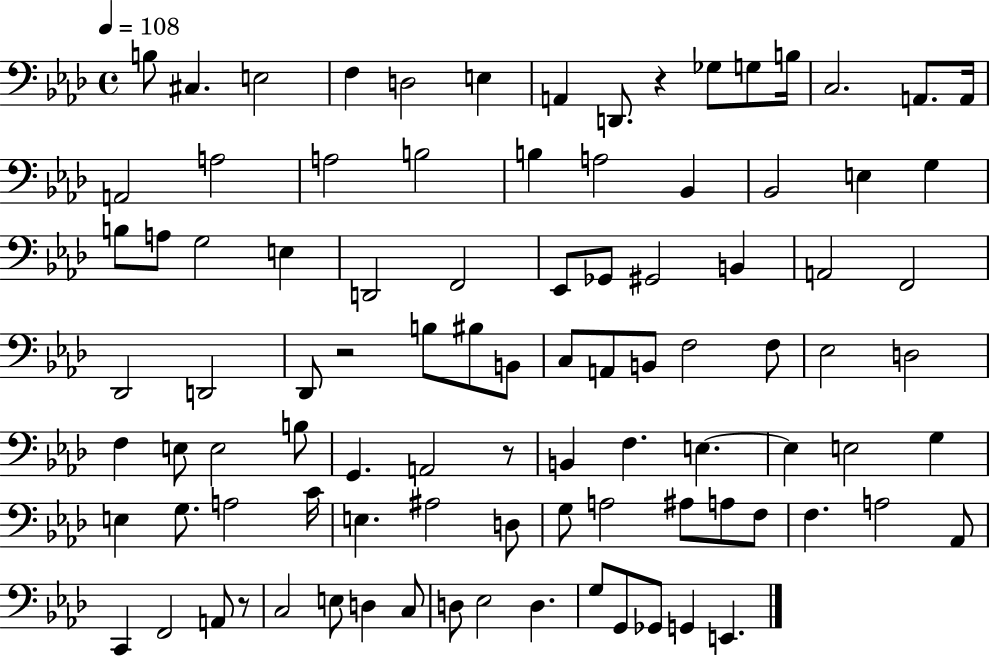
B3/e C#3/q. E3/h F3/q D3/h E3/q A2/q D2/e. R/q Gb3/e G3/e B3/s C3/h. A2/e. A2/s A2/h A3/h A3/h B3/h B3/q A3/h Bb2/q Bb2/h E3/q G3/q B3/e A3/e G3/h E3/q D2/h F2/h Eb2/e Gb2/e G#2/h B2/q A2/h F2/h Db2/h D2/h Db2/e R/h B3/e B#3/e B2/e C3/e A2/e B2/e F3/h F3/e Eb3/h D3/h F3/q E3/e E3/h B3/e G2/q. A2/h R/e B2/q F3/q. E3/q. E3/q E3/h G3/q E3/q G3/e. A3/h C4/s E3/q. A#3/h D3/e G3/e A3/h A#3/e A3/e F3/e F3/q. A3/h Ab2/e C2/q F2/h A2/e R/e C3/h E3/e D3/q C3/e D3/e Eb3/h D3/q. G3/e G2/e Gb2/e G2/q E2/q.